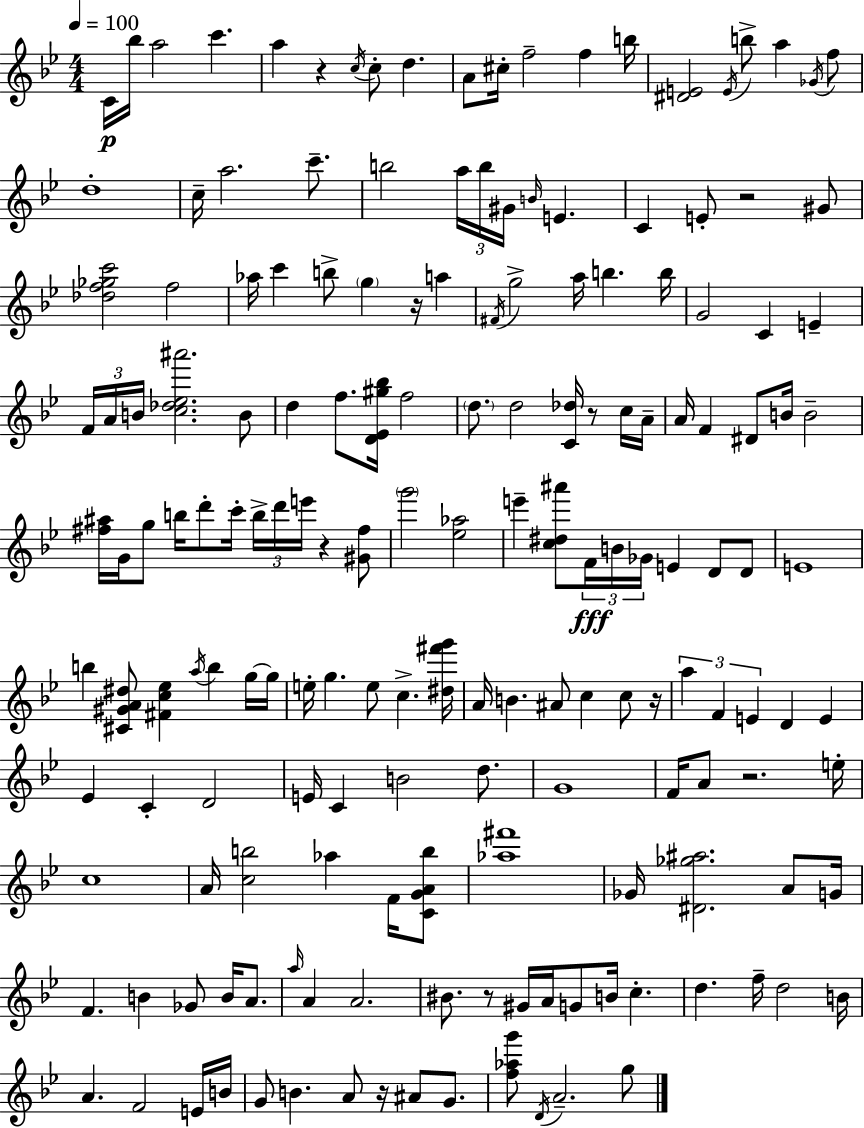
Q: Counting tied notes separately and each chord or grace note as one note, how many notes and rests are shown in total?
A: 171